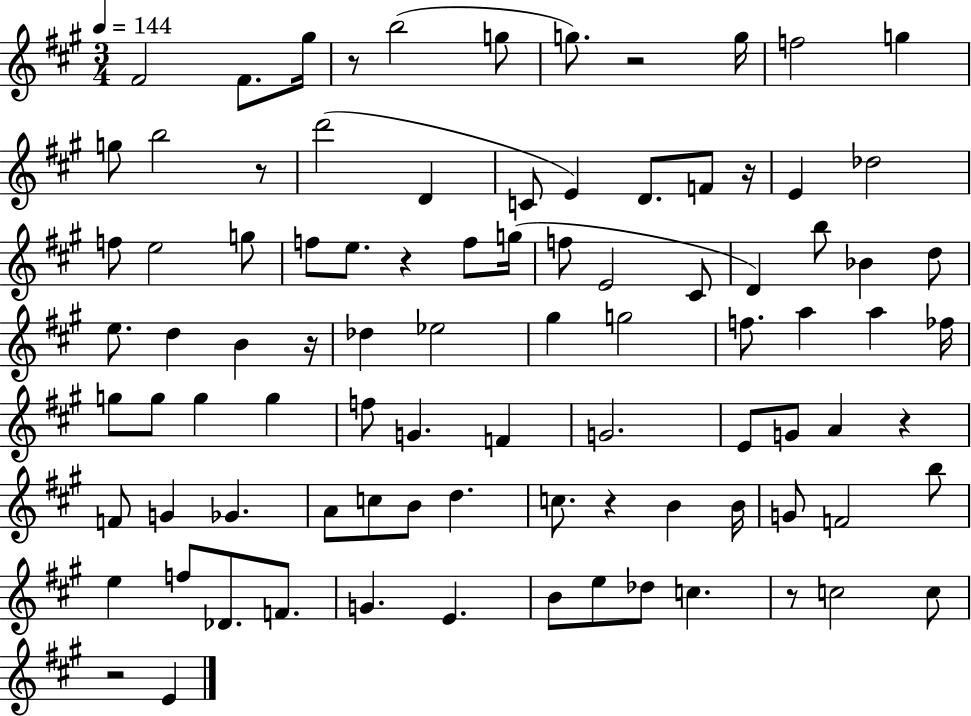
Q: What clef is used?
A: treble